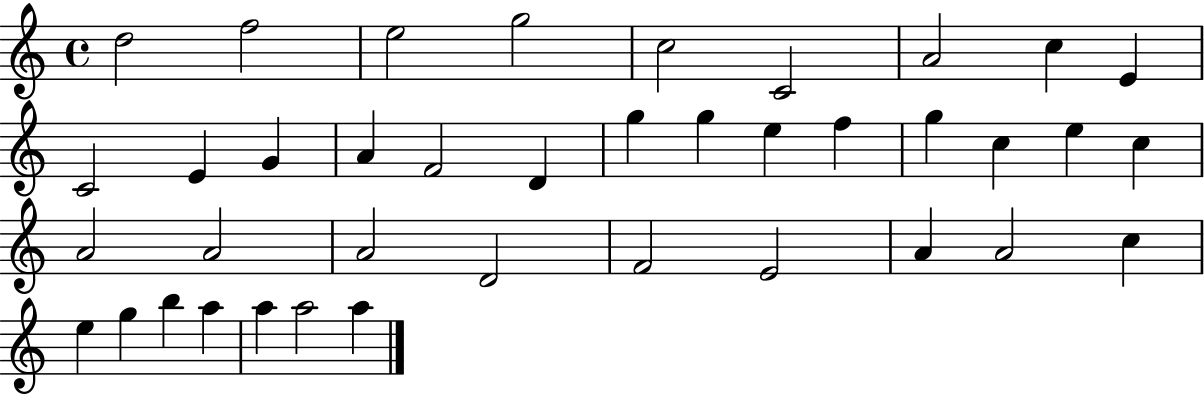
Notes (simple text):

D5/h F5/h E5/h G5/h C5/h C4/h A4/h C5/q E4/q C4/h E4/q G4/q A4/q F4/h D4/q G5/q G5/q E5/q F5/q G5/q C5/q E5/q C5/q A4/h A4/h A4/h D4/h F4/h E4/h A4/q A4/h C5/q E5/q G5/q B5/q A5/q A5/q A5/h A5/q